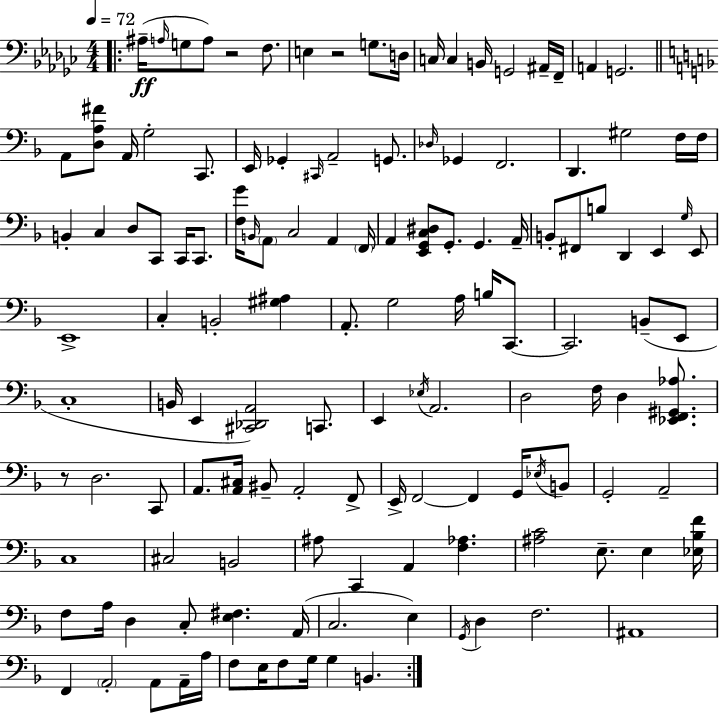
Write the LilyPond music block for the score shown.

{
  \clef bass
  \numericTimeSignature
  \time 4/4
  \key ees \minor
  \tempo 4 = 72
  \repeat volta 2 { \bar ".|:" ais16--(\ff \grace { a16 } g8 a8) r2 f8. | e4 r2 g8. d16 | c16 c4 b,16 g,2 ais,16-- f,16-- | a,4 g,2. | \break \bar "||" \break \key f \major a,8 <d a fis'>8 a,16 g2-. c,8. | e,16 ges,4-. \grace { cis,16 } a,2-- g,8. | \grace { des16 } ges,4 f,2. | d,4. gis2 f16 f16 | \break b,4-. c4 d8 c,8 c,16 c,8. | <f g'>16 \grace { b,16 } \parenthesize a,8 c2 a,4 \parenthesize f,16 | a,4 <e, g, c dis>8 g,8.-. g,4. a,16-- | b,8-. fis,8 b8 d,4 e,4 \grace { g16 } e,8 | \break e,1-> | c4-. b,2-. <gis ais>4 | a,8.-. g2 a16 b16 c,8.~ | c,2. b,8--( e,8 | \break c1-. | b,16 e,4 <cis, des, a,>2) c,8. | e,4 \acciaccatura { ees16 } a,2. | d2 f16 d4 <ees, f, gis, aes>8. | \break r8 d2. c,8 | a,8. <a, cis>16 bis,8-- a,2-. f,8-> | e,16-> f,2~ f,4 g,16 \acciaccatura { ees16 } b,8 | g,2-. a,2-- | \break c1 | cis2 b,2 | ais8 c,4 a,4 <f aes>4. | <ais c'>2 e8.-- e4 <ees bes f'>16 | \break f8 a16 d4 c8-. <e fis>4. a,16( | c2. e4) | \acciaccatura { g,16 } d4 f2. | ais,1 | \break f,4 \parenthesize a,2-. a,8 a,16-- a16 | f8 e16 f8 g16 g4 b,4. | }
}